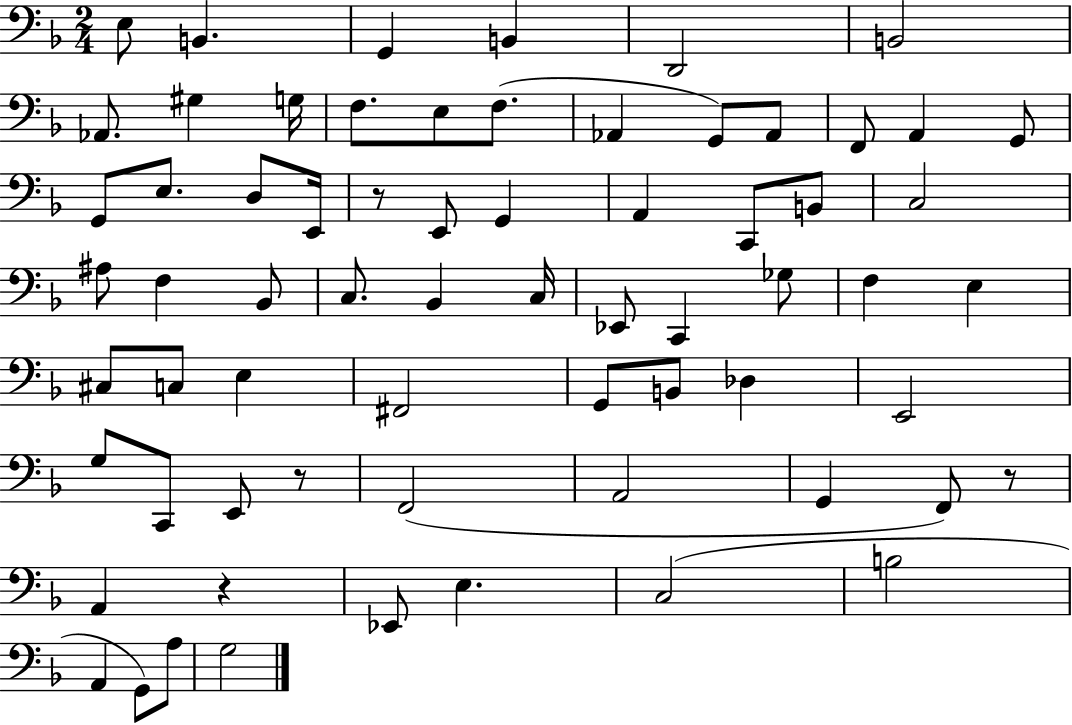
E3/e B2/q. G2/q B2/q D2/h B2/h Ab2/e. G#3/q G3/s F3/e. E3/e F3/e. Ab2/q G2/e Ab2/e F2/e A2/q G2/e G2/e E3/e. D3/e E2/s R/e E2/e G2/q A2/q C2/e B2/e C3/h A#3/e F3/q Bb2/e C3/e. Bb2/q C3/s Eb2/e C2/q Gb3/e F3/q E3/q C#3/e C3/e E3/q F#2/h G2/e B2/e Db3/q E2/h G3/e C2/e E2/e R/e F2/h A2/h G2/q F2/e R/e A2/q R/q Eb2/e E3/q. C3/h B3/h A2/q G2/e A3/e G3/h